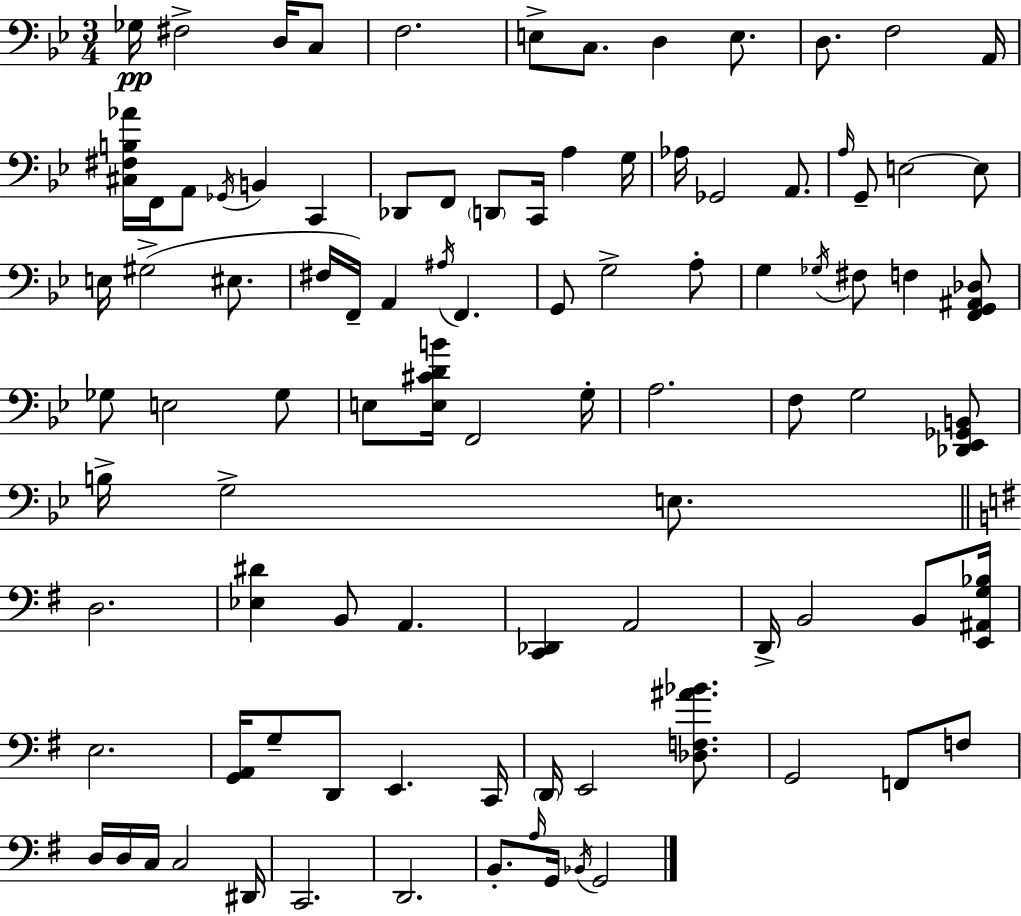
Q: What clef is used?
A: bass